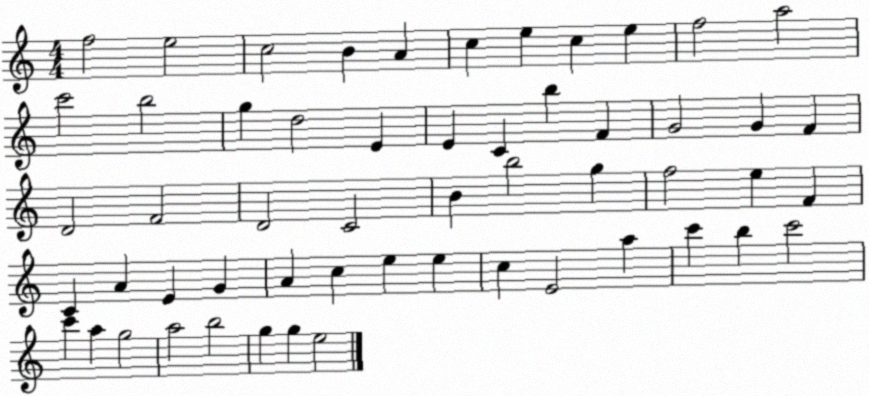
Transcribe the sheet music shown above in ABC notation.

X:1
T:
M:4/4
L:1/8
K:C
f4 e4 | c4 B2 A2 | c2 e2 c2 e2 | f4 a4 |
c'4 b4 | g2 d4 E2 | E2 C2 b2 F2 | G4 G2 F2 |
D4 F4 | D4 C4 | B2 b4 g2 | f4 e2 F2 |
C2 A2 E2 G2 | A2 c2 e2 e2 | c2 E4 a2 | c'2 b2 c'4 |
c'2 a2 g4 | a4 b4 | g2 g2 e4 |]